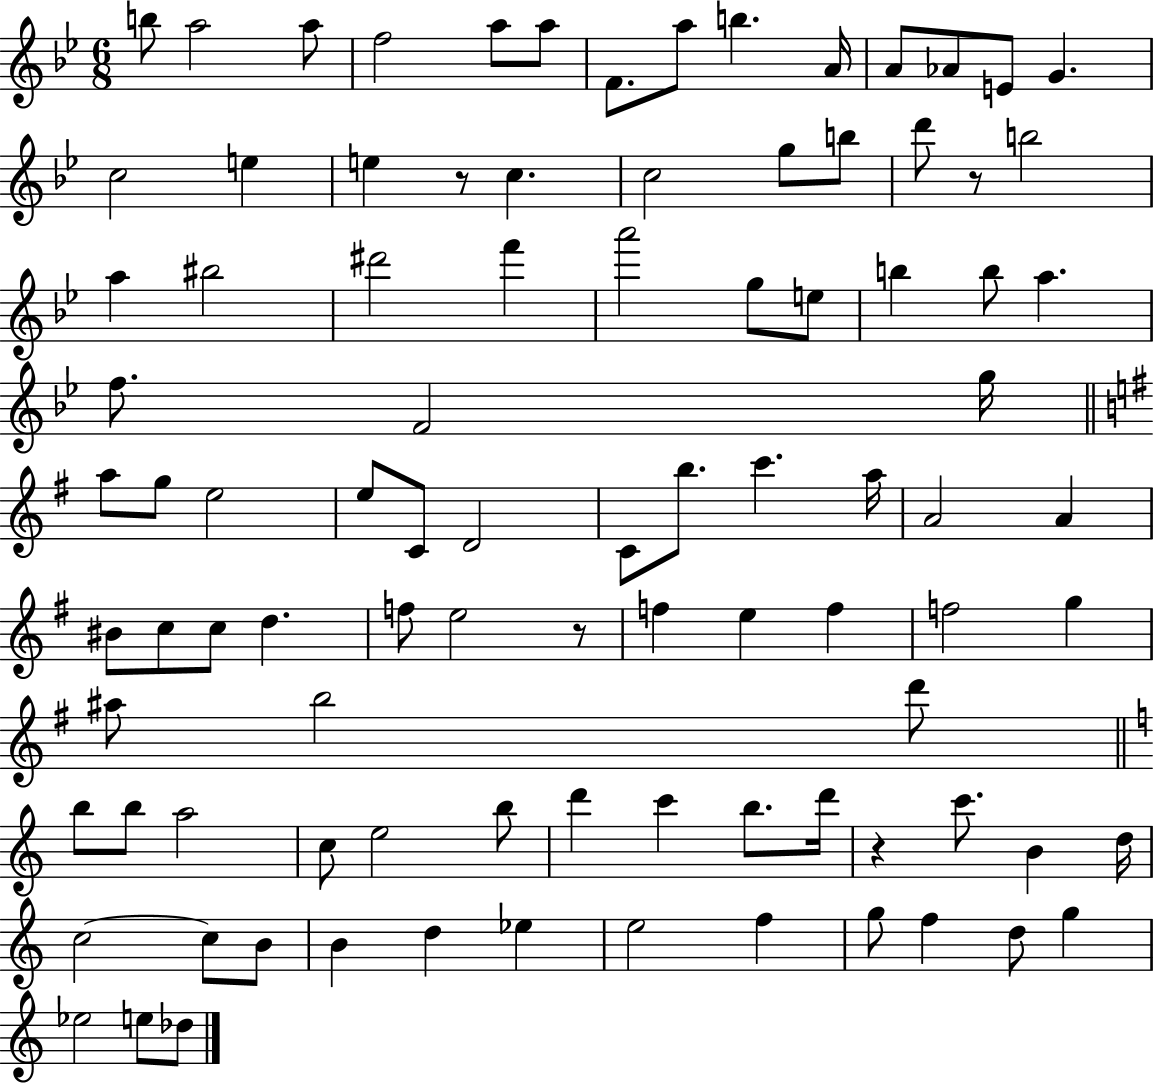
B5/e A5/h A5/e F5/h A5/e A5/e F4/e. A5/e B5/q. A4/s A4/e Ab4/e E4/e G4/q. C5/h E5/q E5/q R/e C5/q. C5/h G5/e B5/e D6/e R/e B5/h A5/q B#5/h D#6/h F6/q A6/h G5/e E5/e B5/q B5/e A5/q. F5/e. F4/h G5/s A5/e G5/e E5/h E5/e C4/e D4/h C4/e B5/e. C6/q. A5/s A4/h A4/q B#4/e C5/e C5/e D5/q. F5/e E5/h R/e F5/q E5/q F5/q F5/h G5/q A#5/e B5/h D6/e B5/e B5/e A5/h C5/e E5/h B5/e D6/q C6/q B5/e. D6/s R/q C6/e. B4/q D5/s C5/h C5/e B4/e B4/q D5/q Eb5/q E5/h F5/q G5/e F5/q D5/e G5/q Eb5/h E5/e Db5/e